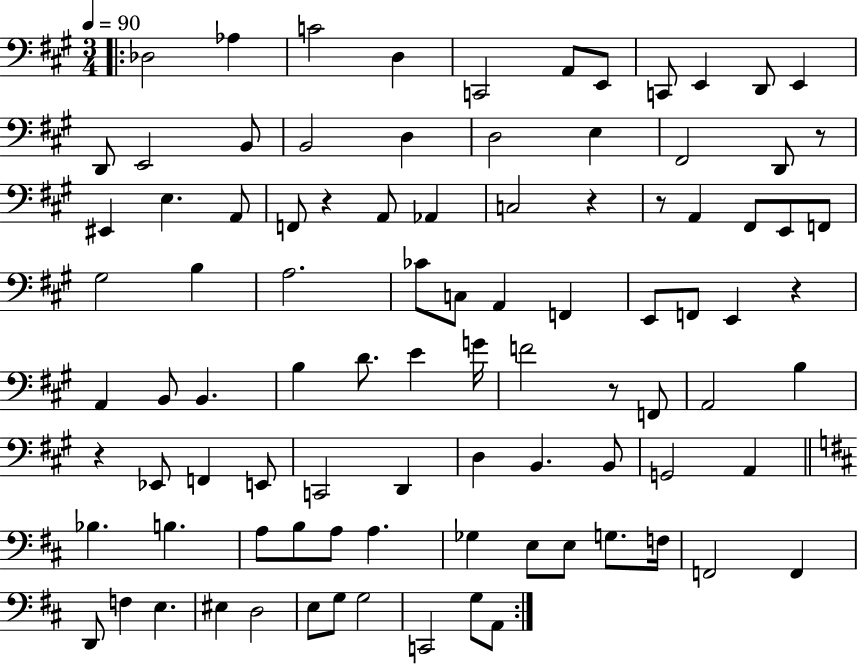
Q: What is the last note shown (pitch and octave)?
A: A2